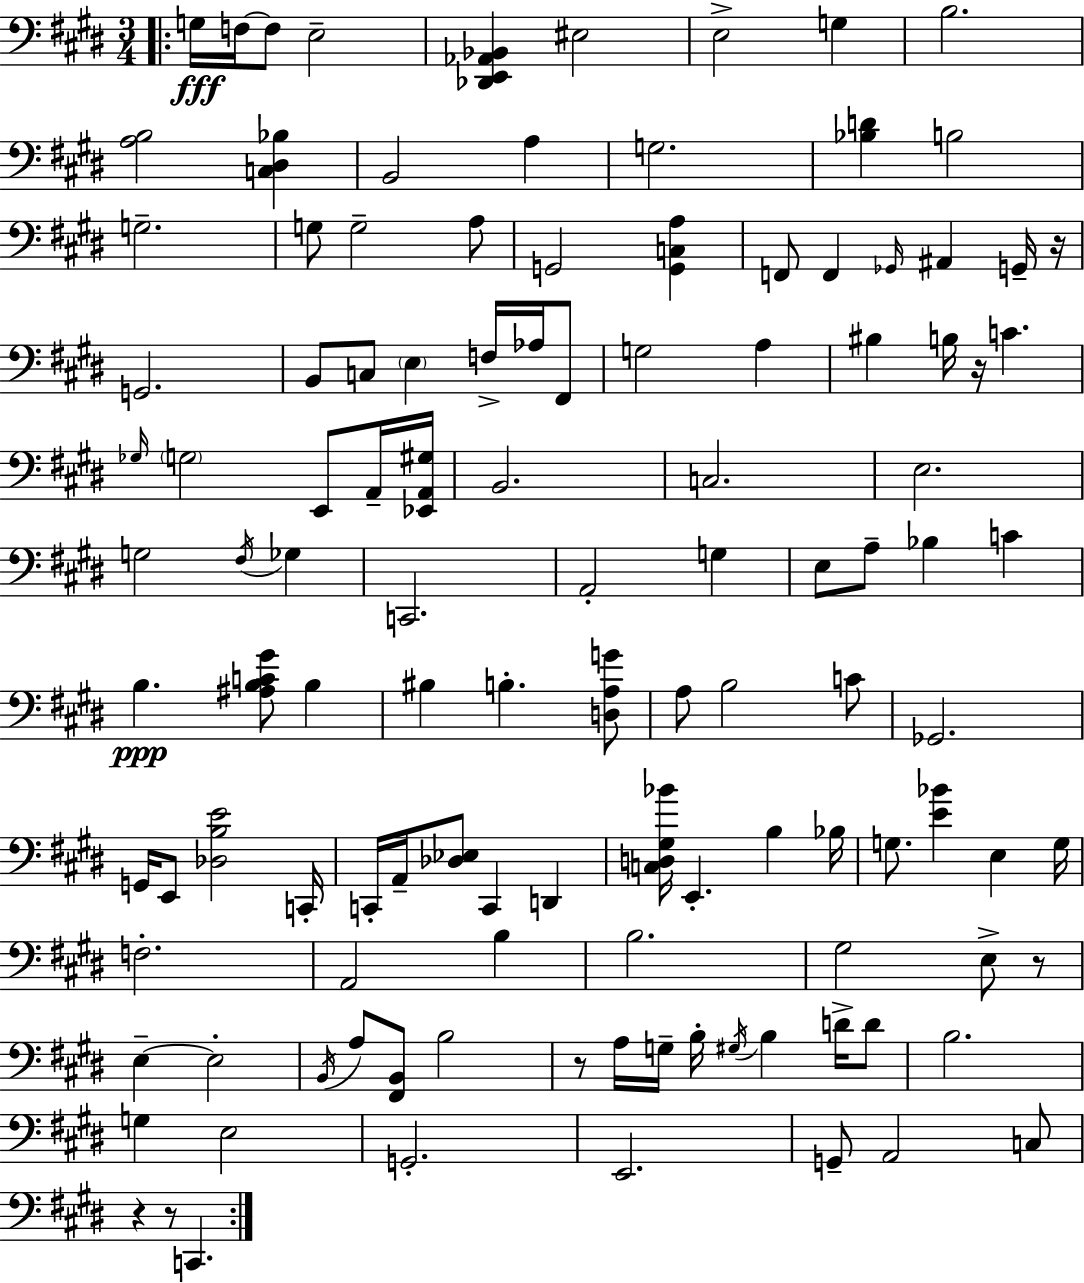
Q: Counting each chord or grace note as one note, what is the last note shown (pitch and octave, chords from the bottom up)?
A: C2